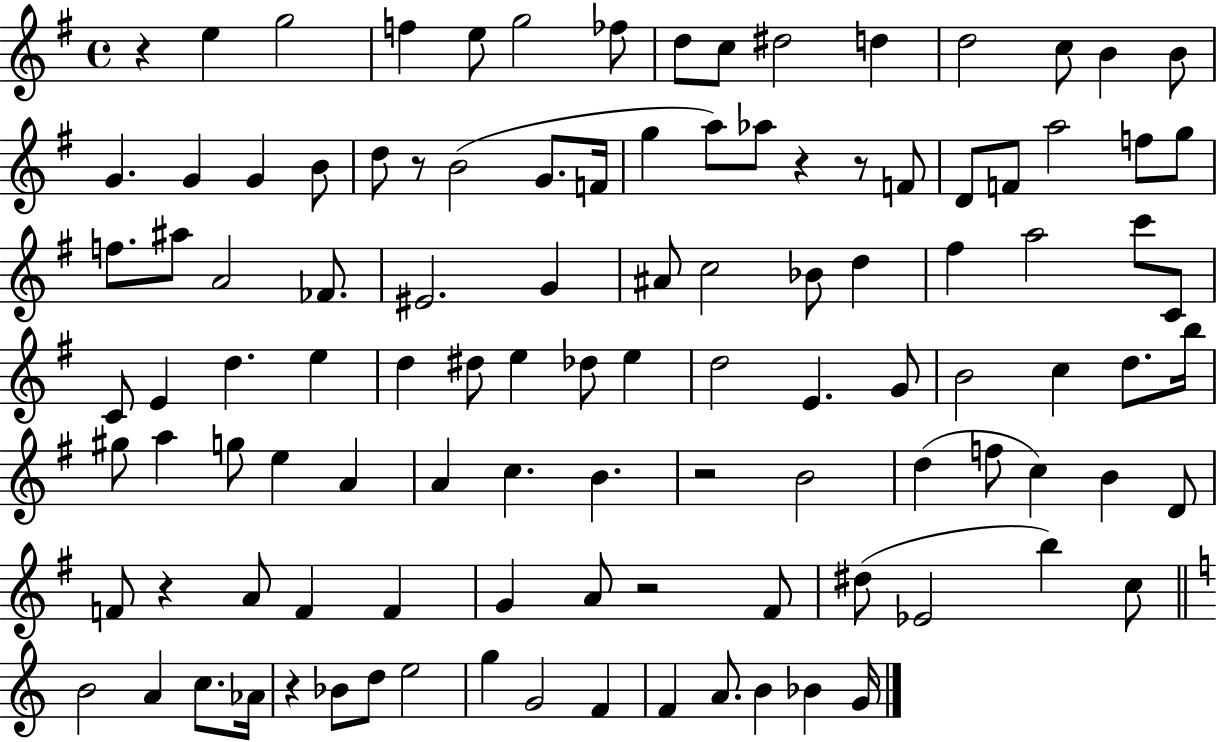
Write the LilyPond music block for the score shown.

{
  \clef treble
  \time 4/4
  \defaultTimeSignature
  \key g \major
  r4 e''4 g''2 | f''4 e''8 g''2 fes''8 | d''8 c''8 dis''2 d''4 | d''2 c''8 b'4 b'8 | \break g'4. g'4 g'4 b'8 | d''8 r8 b'2( g'8. f'16 | g''4 a''8) aes''8 r4 r8 f'8 | d'8 f'8 a''2 f''8 g''8 | \break f''8. ais''8 a'2 fes'8. | eis'2. g'4 | ais'8 c''2 bes'8 d''4 | fis''4 a''2 c'''8 c'8 | \break c'8 e'4 d''4. e''4 | d''4 dis''8 e''4 des''8 e''4 | d''2 e'4. g'8 | b'2 c''4 d''8. b''16 | \break gis''8 a''4 g''8 e''4 a'4 | a'4 c''4. b'4. | r2 b'2 | d''4( f''8 c''4) b'4 d'8 | \break f'8 r4 a'8 f'4 f'4 | g'4 a'8 r2 fis'8 | dis''8( ees'2 b''4) c''8 | \bar "||" \break \key a \minor b'2 a'4 c''8. aes'16 | r4 bes'8 d''8 e''2 | g''4 g'2 f'4 | f'4 a'8. b'4 bes'4 g'16 | \break \bar "|."
}